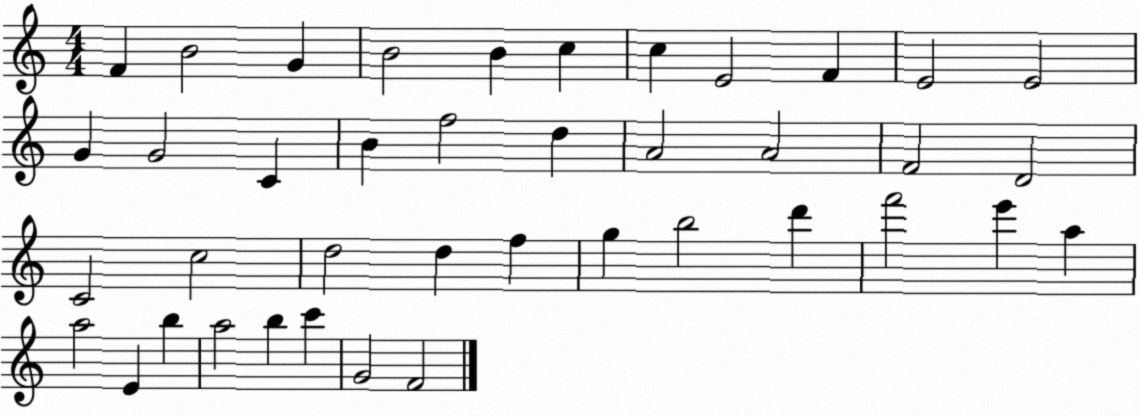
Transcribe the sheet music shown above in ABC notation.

X:1
T:
M:4/4
L:1/8
K:C
F2 B4 G2 | B4 B2 c2 | c2 E4 F2 | E4 E4 |
G2 G4 C2 | B2 f4 d2 | A4 A4 | F4 D4 |
C4 c4 | d4 d2 f2 | g2 b4 d'2 | f'4 e'2 a2 |
a4 E2 b2 | a4 b2 c'2 | G4 F4 |]